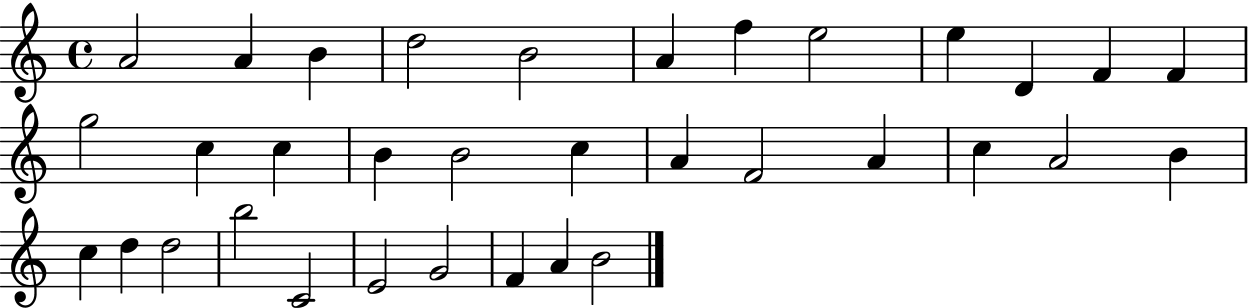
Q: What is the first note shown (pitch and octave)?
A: A4